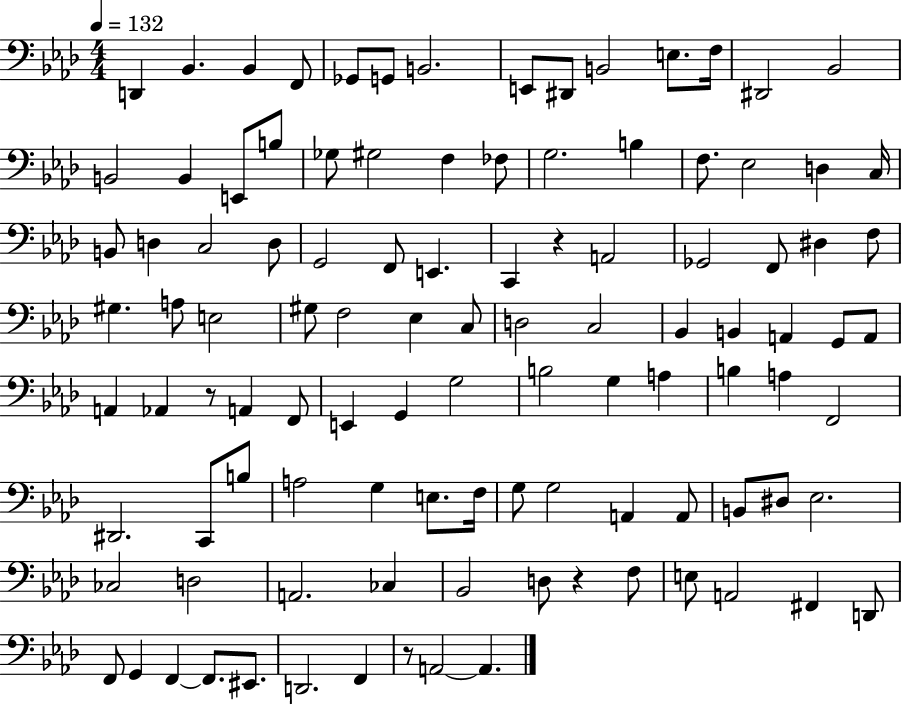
{
  \clef bass
  \numericTimeSignature
  \time 4/4
  \key aes \major
  \tempo 4 = 132
  d,4 bes,4. bes,4 f,8 | ges,8 g,8 b,2. | e,8 dis,8 b,2 e8. f16 | dis,2 bes,2 | \break b,2 b,4 e,8 b8 | ges8 gis2 f4 fes8 | g2. b4 | f8. ees2 d4 c16 | \break b,8 d4 c2 d8 | g,2 f,8 e,4. | c,4 r4 a,2 | ges,2 f,8 dis4 f8 | \break gis4. a8 e2 | gis8 f2 ees4 c8 | d2 c2 | bes,4 b,4 a,4 g,8 a,8 | \break a,4 aes,4 r8 a,4 f,8 | e,4 g,4 g2 | b2 g4 a4 | b4 a4 f,2 | \break dis,2. c,8 b8 | a2 g4 e8. f16 | g8 g2 a,4 a,8 | b,8 dis8 ees2. | \break ces2 d2 | a,2. ces4 | bes,2 d8 r4 f8 | e8 a,2 fis,4 d,8 | \break f,8 g,4 f,4~ f,8. eis,8. | d,2. f,4 | r8 a,2~ a,4. | \bar "|."
}